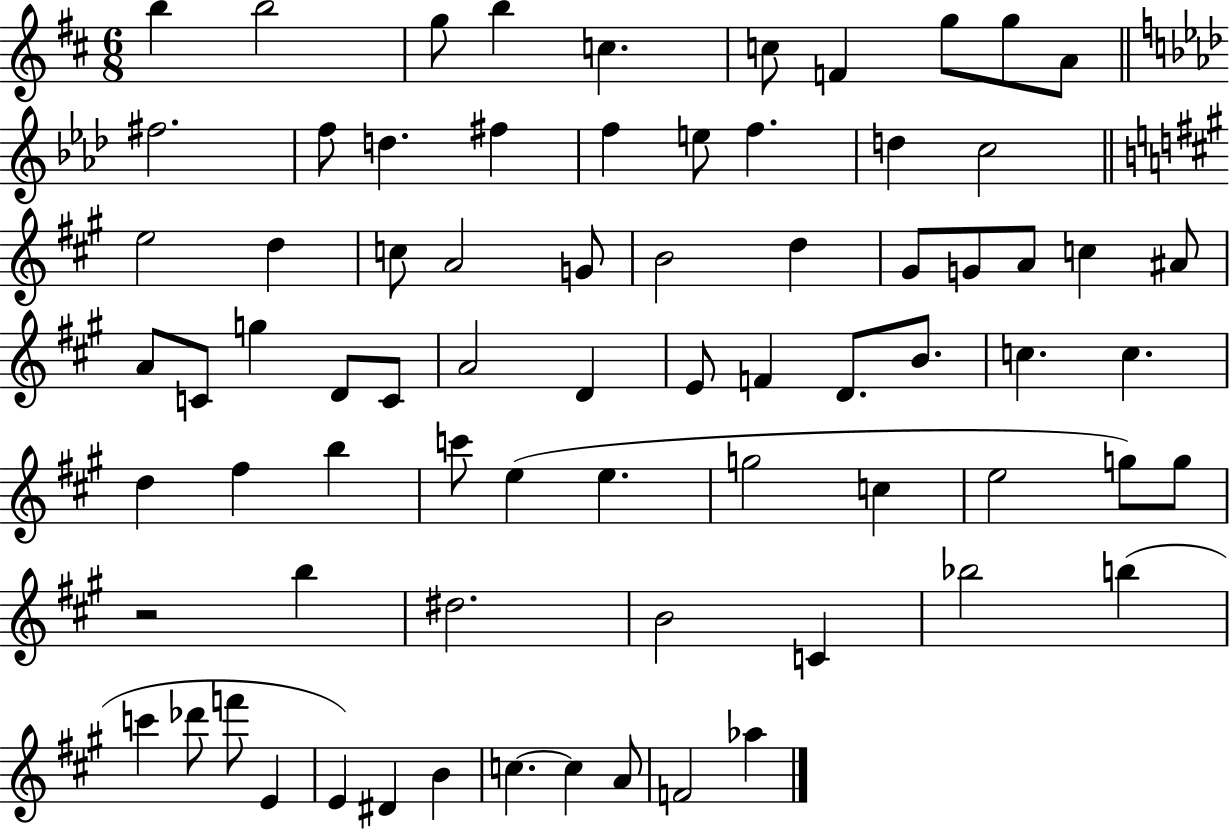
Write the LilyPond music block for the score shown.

{
  \clef treble
  \numericTimeSignature
  \time 6/8
  \key d \major
  b''4 b''2 | g''8 b''4 c''4. | c''8 f'4 g''8 g''8 a'8 | \bar "||" \break \key aes \major fis''2. | f''8 d''4. fis''4 | f''4 e''8 f''4. | d''4 c''2 | \break \bar "||" \break \key a \major e''2 d''4 | c''8 a'2 g'8 | b'2 d''4 | gis'8 g'8 a'8 c''4 ais'8 | \break a'8 c'8 g''4 d'8 c'8 | a'2 d'4 | e'8 f'4 d'8. b'8. | c''4. c''4. | \break d''4 fis''4 b''4 | c'''8 e''4( e''4. | g''2 c''4 | e''2 g''8) g''8 | \break r2 b''4 | dis''2. | b'2 c'4 | bes''2 b''4( | \break c'''4 des'''8 f'''8 e'4 | e'4) dis'4 b'4 | c''4.~ c''4 a'8 | f'2 aes''4 | \break \bar "|."
}